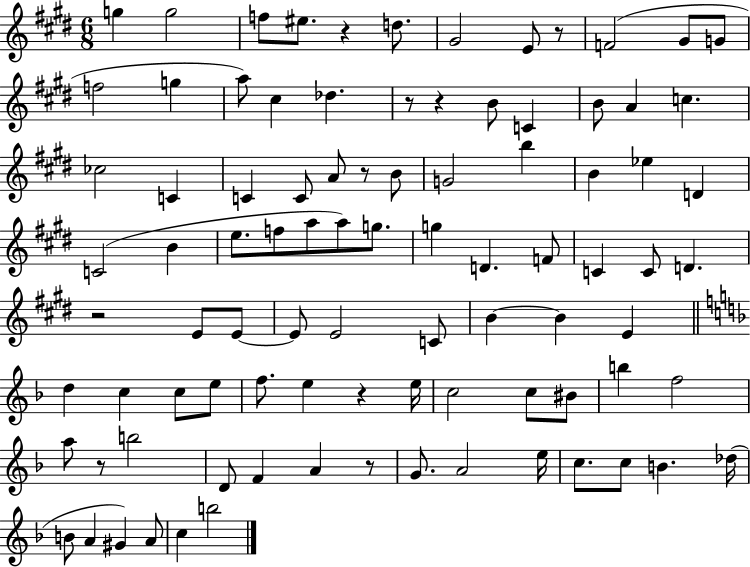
G5/q G5/h F5/e E#5/e. R/q D5/e. G#4/h E4/e R/e F4/h G#4/e G4/e F5/h G5/q A5/e C#5/q Db5/q. R/e R/q B4/e C4/q B4/e A4/q C5/q. Cb5/h C4/q C4/q C4/e A4/e R/e B4/e G4/h B5/q B4/q Eb5/q D4/q C4/h B4/q E5/e. F5/e A5/e A5/e G5/e. G5/q D4/q. F4/e C4/q C4/e D4/q. R/h E4/e E4/e E4/e E4/h C4/e B4/q B4/q E4/q D5/q C5/q C5/e E5/e F5/e. E5/q R/q E5/s C5/h C5/e B#4/e B5/q F5/h A5/e R/e B5/h D4/e F4/q A4/q R/e G4/e. A4/h E5/s C5/e. C5/e B4/q. Db5/s B4/e A4/q G#4/q A4/e C5/q B5/h